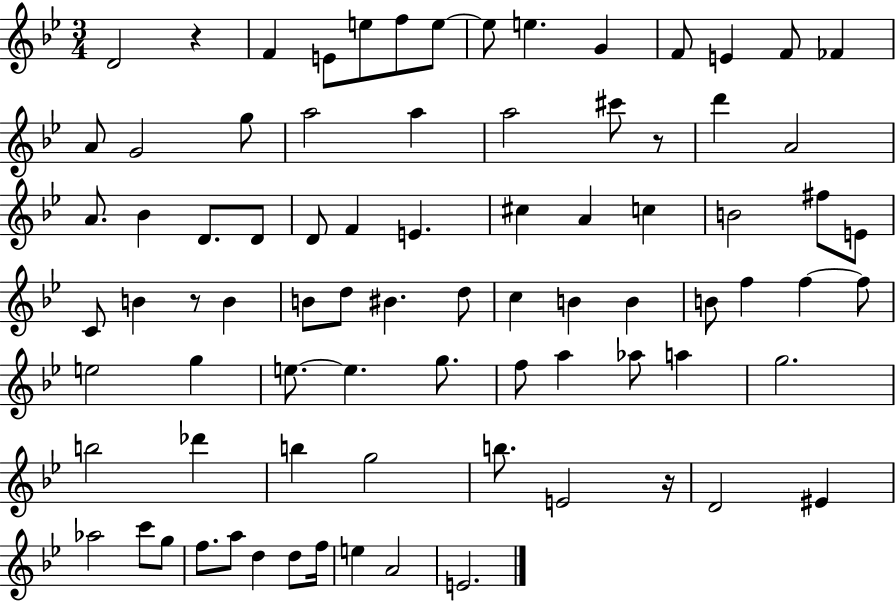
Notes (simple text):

D4/h R/q F4/q E4/e E5/e F5/e E5/e E5/e E5/q. G4/q F4/e E4/q F4/e Fb4/q A4/e G4/h G5/e A5/h A5/q A5/h C#6/e R/e D6/q A4/h A4/e. Bb4/q D4/e. D4/e D4/e F4/q E4/q. C#5/q A4/q C5/q B4/h F#5/e E4/e C4/e B4/q R/e B4/q B4/e D5/e B#4/q. D5/e C5/q B4/q B4/q B4/e F5/q F5/q F5/e E5/h G5/q E5/e. E5/q. G5/e. F5/e A5/q Ab5/e A5/q G5/h. B5/h Db6/q B5/q G5/h B5/e. E4/h R/s D4/h E#4/q Ab5/h C6/e G5/e F5/e. A5/e D5/q D5/e F5/s E5/q A4/h E4/h.